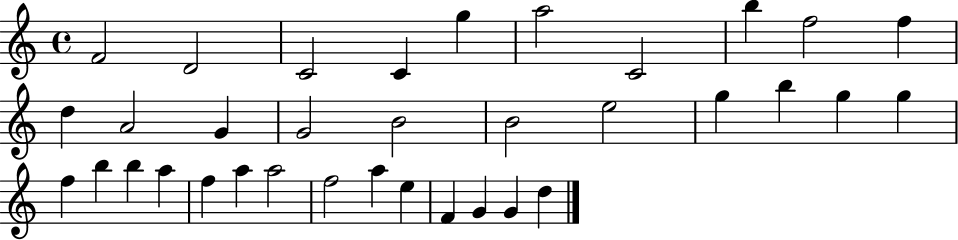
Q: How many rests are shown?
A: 0